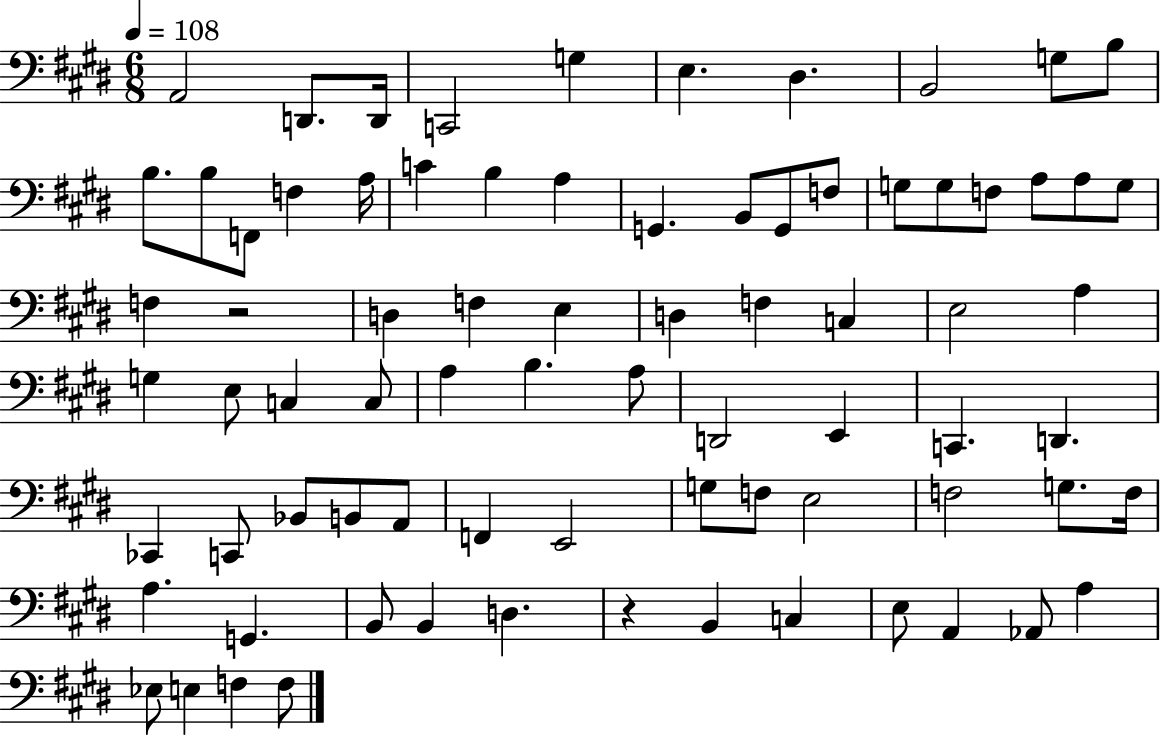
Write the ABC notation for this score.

X:1
T:
M:6/8
L:1/8
Q:1/4=108
K:E clef=bass
A,,4 =D,,3/2 =D,,/2 | =C,,4 =G,2 | E,3 D,3 | B,,4 =G, B, |
B,3/2 B, =F,, =F,2 A,/2 | =C2 B,2 A,2 | =G,,3 B,, =G,, =F, | =G, =G, =F, A, A, =G, |
=F,2 z4 | =D,2 =F,2 E,2 | =D,2 =F,2 =C,2 | E,4 A,2 |
=G,2 E, =C,2 =C, | A,2 B,3 A, | =D,,4 E,,2 | =C,,3 =D,,3 |
_C,,2 =C,, _B,, =B,, A,, | =F,,2 E,,4 | =G, =F, E,4 | =F,4 =G,3/2 =F,/2 |
A,3 =G,,3 | B,, B,,2 =D,3 | z2 B,,2 =C,2 | E, A,,2 _A,, =A,2 |
_E, =E,2 =F,2 =F, |]